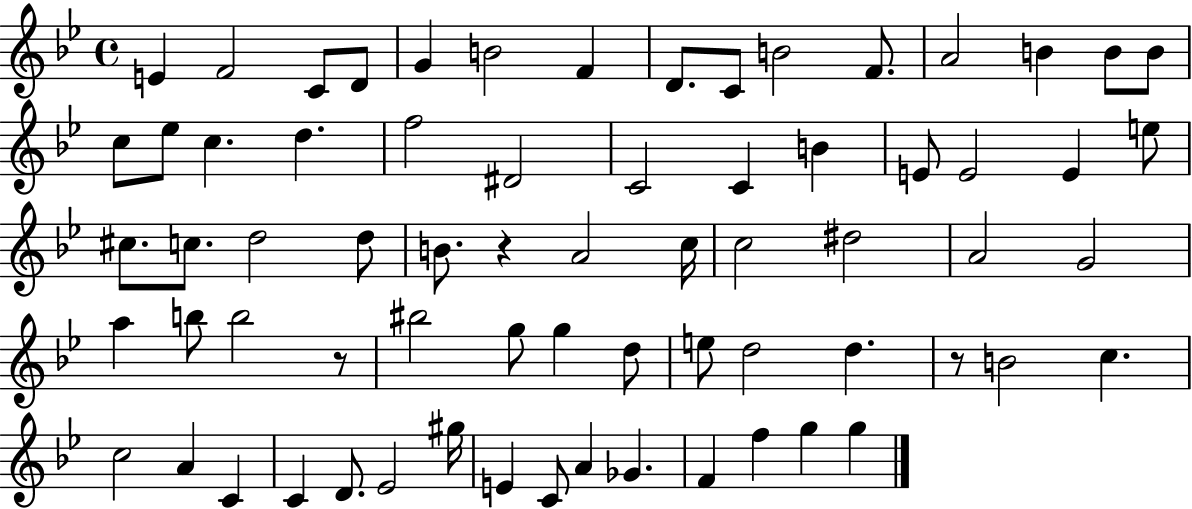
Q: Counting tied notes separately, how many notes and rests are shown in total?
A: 69